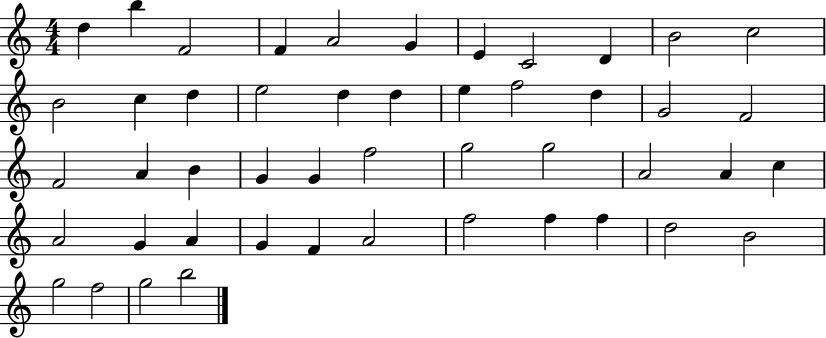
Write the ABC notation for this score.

X:1
T:
M:4/4
L:1/8
K:C
d2 b2 F4 | F2 A4 G2 | E2 C4 D2 | B4 c4 |
B4 c2 d2 | e4 d2 d2 | e2 f4 d2 | G4 F4 |
F4 A2 B2 | G2 G2 f4 | g4 g4 | A4 A2 c2 |
A4 G2 A2 | G2 F2 A4 | f4 f2 f2 | d4 B4 |
g4 f4 | g4 b4 |]